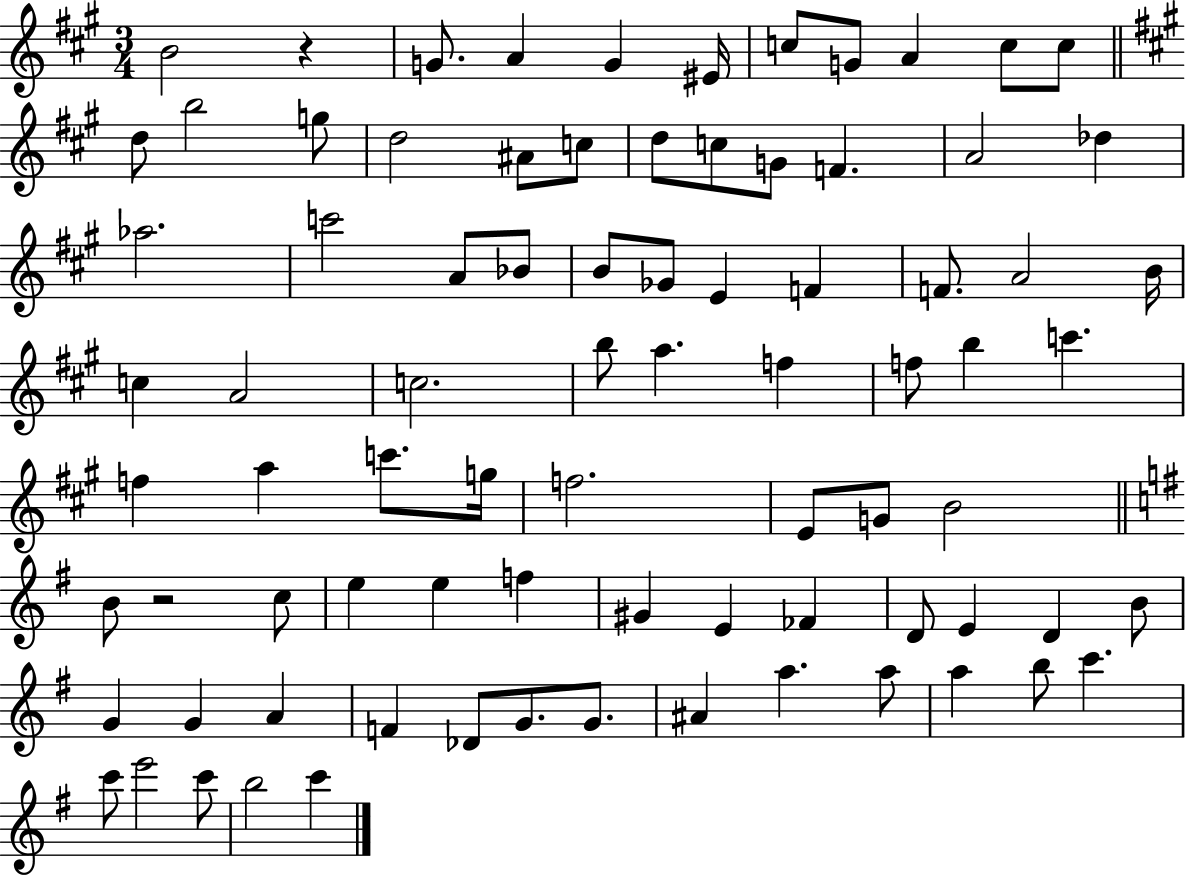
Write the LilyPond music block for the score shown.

{
  \clef treble
  \numericTimeSignature
  \time 3/4
  \key a \major
  b'2 r4 | g'8. a'4 g'4 eis'16 | c''8 g'8 a'4 c''8 c''8 | \bar "||" \break \key a \major d''8 b''2 g''8 | d''2 ais'8 c''8 | d''8 c''8 g'8 f'4. | a'2 des''4 | \break aes''2. | c'''2 a'8 bes'8 | b'8 ges'8 e'4 f'4 | f'8. a'2 b'16 | \break c''4 a'2 | c''2. | b''8 a''4. f''4 | f''8 b''4 c'''4. | \break f''4 a''4 c'''8. g''16 | f''2. | e'8 g'8 b'2 | \bar "||" \break \key g \major b'8 r2 c''8 | e''4 e''4 f''4 | gis'4 e'4 fes'4 | d'8 e'4 d'4 b'8 | \break g'4 g'4 a'4 | f'4 des'8 g'8. g'8. | ais'4 a''4. a''8 | a''4 b''8 c'''4. | \break c'''8 e'''2 c'''8 | b''2 c'''4 | \bar "|."
}